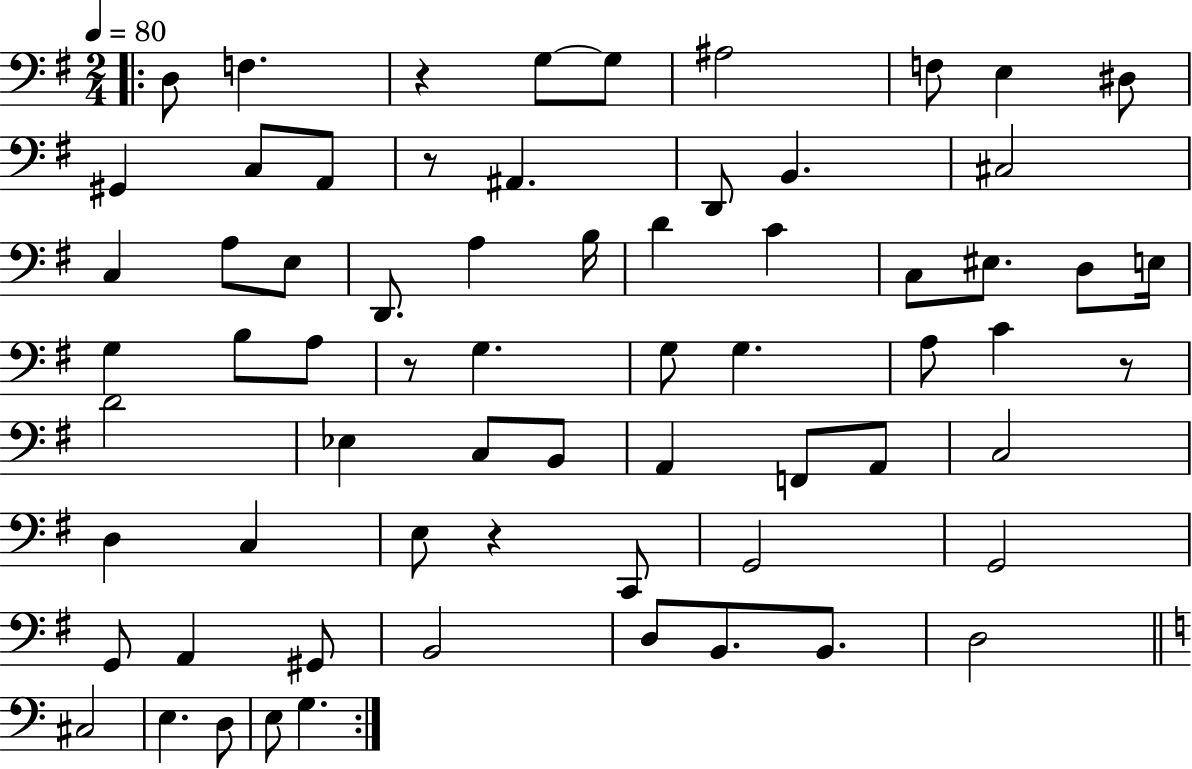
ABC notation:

X:1
T:
M:2/4
L:1/8
Q:1/4=80
K:G clef=bass
|: D, =F,3 | z2 G,- G, | ^A,4 | =F, E,2 ^D, |
^G,,2 C, A,, | z ^A,,3 | D,, B,,3 | ^C,4 |
C,2 A, E, | D,,3/2 A,2 B,/2 | D2 C2 | C, ^E,3/2 D, =E,/2 |
G,2 B, A, | z G,3 | G, G,3 | A, C2 z |
D4 | _E,2 C, B,, | A,,2 =F,, A,, | C,4 |
D,2 C,2 | E, z2 C,, | G,,4 | G,,4 |
G,, A,,2 ^G,, | B,,4 | D, B,,3/2 B,,3/2 | D,4 ||
K:C clef=bass
^C,4 | E,3 D, | E, G,3 :|